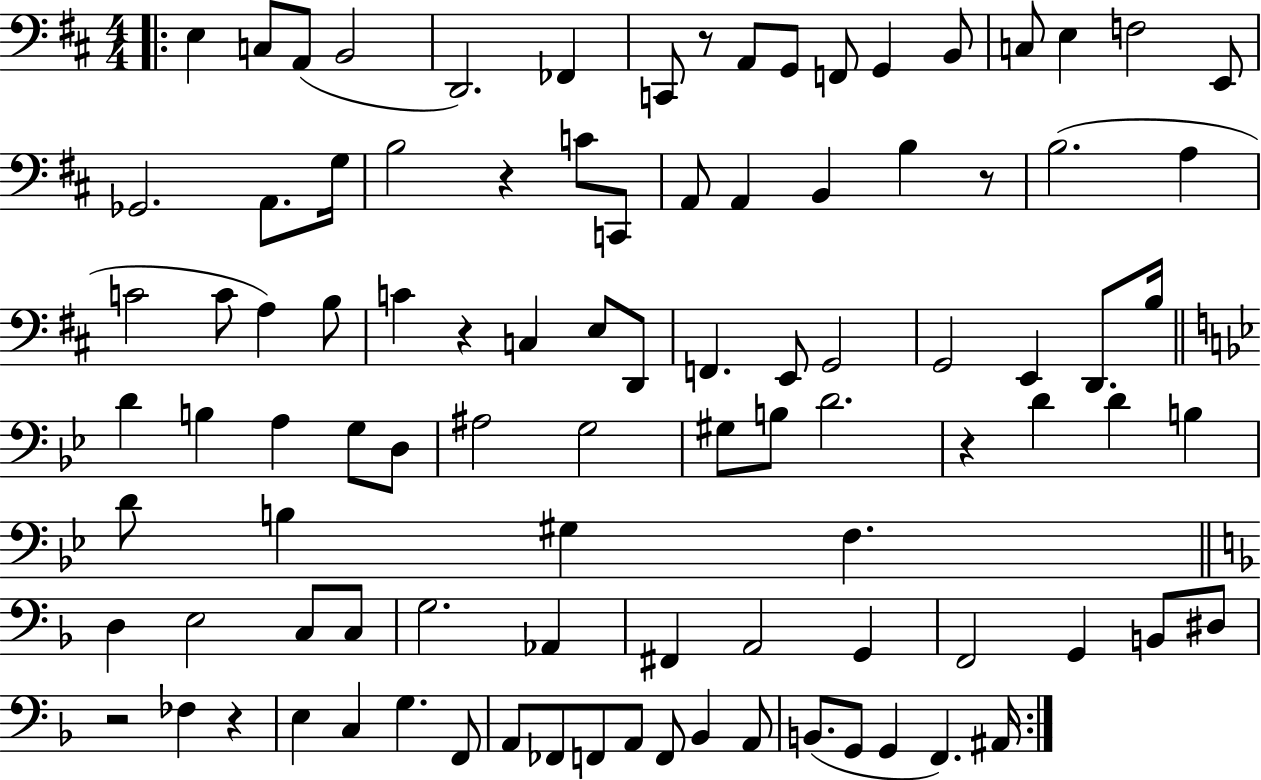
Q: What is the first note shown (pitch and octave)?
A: E3